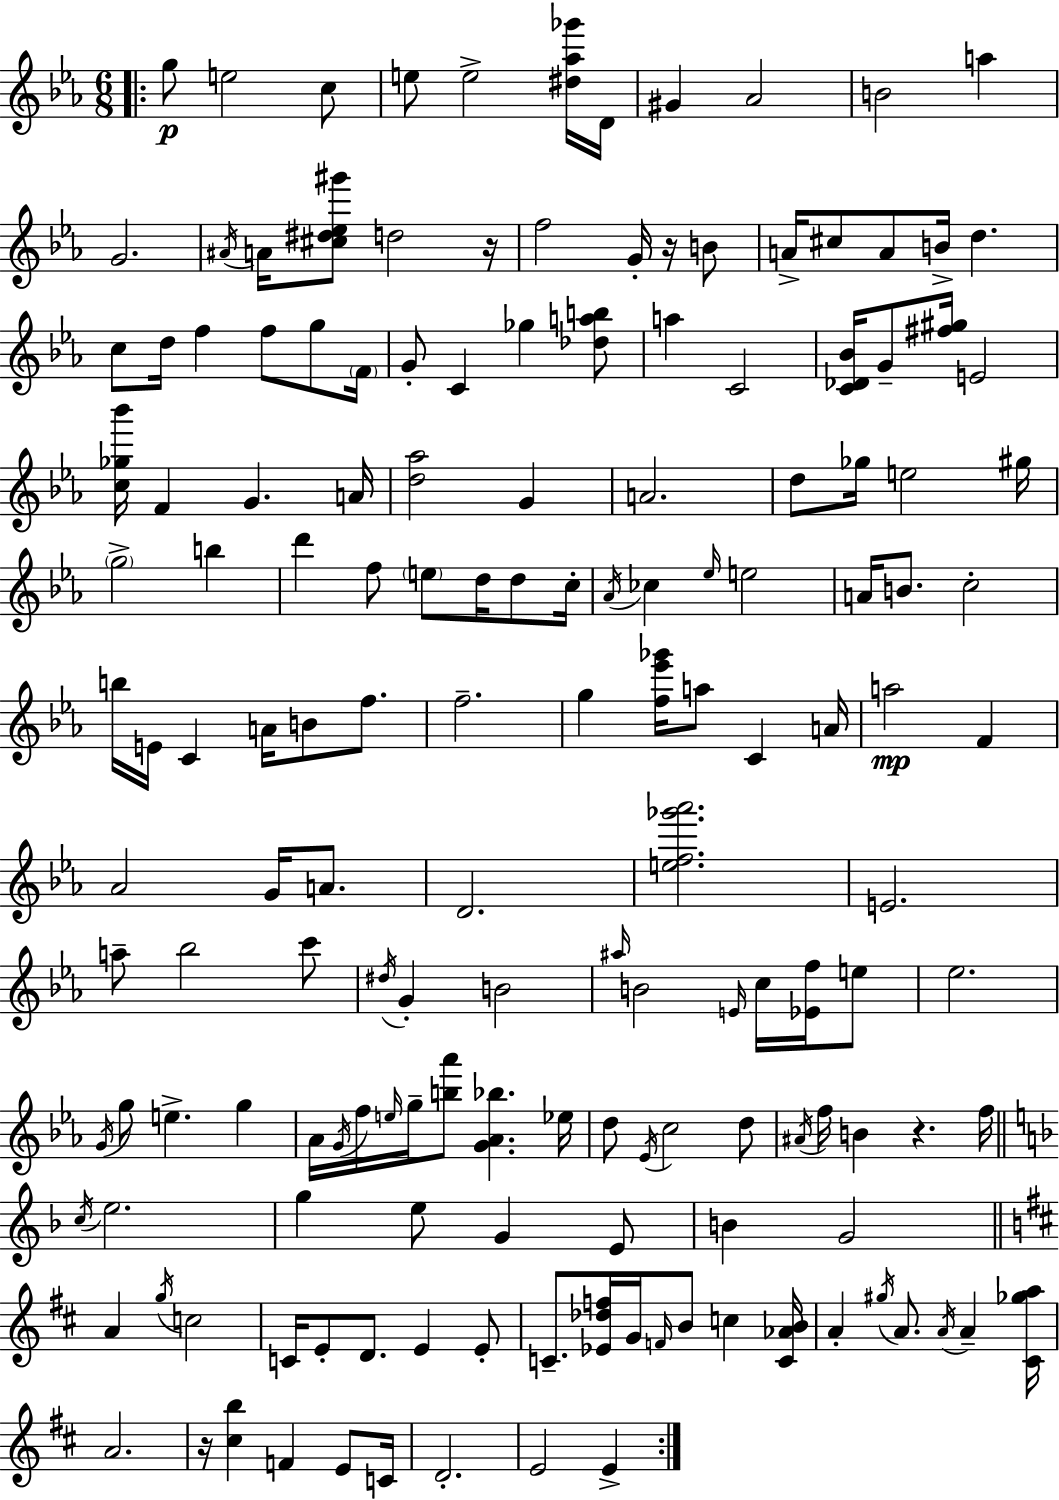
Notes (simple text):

G5/e E5/h C5/e E5/e E5/h [D#5,Ab5,Gb6]/s D4/s G#4/q Ab4/h B4/h A5/q G4/h. {A#4/s} A4/s [C#5,D#5,Eb5,G#6]/e D5/h R/s F5/h G4/s R/s B4/e A4/s C#5/e A4/e B4/s D5/q. C5/e D5/s F5/q F5/e G5/e F4/s G4/e C4/q Gb5/q [Db5,A5,B5]/e A5/q C4/h [C4,Db4,Bb4]/s G4/e [F#5,G#5]/s E4/h [C5,Gb5,Bb6]/s F4/q G4/q. A4/s [D5,Ab5]/h G4/q A4/h. D5/e Gb5/s E5/h G#5/s G5/h B5/q D6/q F5/e E5/e D5/s D5/e C5/s {Ab4/s} Cb5/q {Eb5/s} E5/h A4/s B4/e. C5/h B5/s E4/s C4/q A4/s B4/e F5/e. F5/h. G5/q [F5,Eb6,Gb6]/s A5/e C4/q A4/s A5/h F4/q Ab4/h G4/s A4/e. D4/h. [E5,F5,Gb6,Ab6]/h. E4/h. A5/e Bb5/h C6/e {D#5/s} G4/q B4/h {A#5/s} B4/h {E4/s} C5/s [Eb4,F5]/s E5/e Eb5/h. {G4/s} G5/e E5/q. G5/q Ab4/s {G4/s} F5/s {E5/s} G5/s [B5,Ab6]/e [G4,Ab4,Bb5]/q. Eb5/s D5/e {Eb4/s} C5/h D5/e {A#4/s} F5/s B4/q R/q. F5/s {C5/s} E5/h. G5/q E5/e G4/q E4/e B4/q G4/h A4/q {G5/s} C5/h C4/s E4/e D4/e. E4/q E4/e C4/e. [Eb4,Db5,F5]/s G4/s {F4/s} B4/e C5/q [C4,Ab4,B4]/s A4/q {G#5/s} A4/e. {A4/s} A4/q [C#4,Gb5,A5]/s A4/h. R/s [C#5,B5]/q F4/q E4/e C4/s D4/h. E4/h E4/q